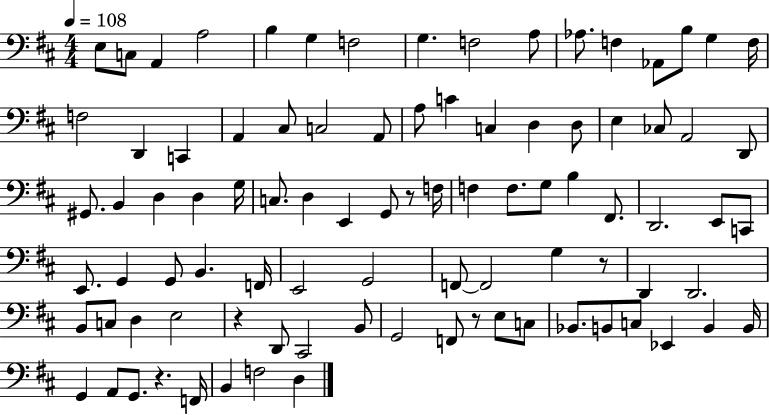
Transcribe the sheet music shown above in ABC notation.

X:1
T:
M:4/4
L:1/8
Q:1/4=108
K:D clef=bass
E, =C, A,,2 A,4 | B,2 G,2 =F,4 | G,3 =F,4 A, | _A,3/2 =F,2 _A,, B, G,2 =F,/2 |
=F,4 D,,2 =C,,2 | A,,2 C, =C,4 A,, | A, =C2 =C,2 D,2 D, | E,2 _C, A,,4 D,, |
^G,,3/2 B,,2 D,2 D,2 =G,/2 | =C,3/2 D,2 E,,2 G,, z =F,/2 | =F,2 =F,3/2 G, B,2 ^F,,3/2 | D,,6 E,, =C,, |
E,,3/2 G,,2 G,, B,,3 =F,,/2 | E,,4 G,,4 | =F,,- =F,,4 G,2 z | D,,2 D,,6 |
B,, =C, D,2 E,4 | z2 D,, C,,4 B,, | G,,4 =F,, z E, =C, | _B,,3/2 =B,, =C, _E,,2 =B,,2 =B,,/2 |
G,,2 A,, G,,3/2 z3 =F,,/2 | B,,2 =F,4 D,2 |]